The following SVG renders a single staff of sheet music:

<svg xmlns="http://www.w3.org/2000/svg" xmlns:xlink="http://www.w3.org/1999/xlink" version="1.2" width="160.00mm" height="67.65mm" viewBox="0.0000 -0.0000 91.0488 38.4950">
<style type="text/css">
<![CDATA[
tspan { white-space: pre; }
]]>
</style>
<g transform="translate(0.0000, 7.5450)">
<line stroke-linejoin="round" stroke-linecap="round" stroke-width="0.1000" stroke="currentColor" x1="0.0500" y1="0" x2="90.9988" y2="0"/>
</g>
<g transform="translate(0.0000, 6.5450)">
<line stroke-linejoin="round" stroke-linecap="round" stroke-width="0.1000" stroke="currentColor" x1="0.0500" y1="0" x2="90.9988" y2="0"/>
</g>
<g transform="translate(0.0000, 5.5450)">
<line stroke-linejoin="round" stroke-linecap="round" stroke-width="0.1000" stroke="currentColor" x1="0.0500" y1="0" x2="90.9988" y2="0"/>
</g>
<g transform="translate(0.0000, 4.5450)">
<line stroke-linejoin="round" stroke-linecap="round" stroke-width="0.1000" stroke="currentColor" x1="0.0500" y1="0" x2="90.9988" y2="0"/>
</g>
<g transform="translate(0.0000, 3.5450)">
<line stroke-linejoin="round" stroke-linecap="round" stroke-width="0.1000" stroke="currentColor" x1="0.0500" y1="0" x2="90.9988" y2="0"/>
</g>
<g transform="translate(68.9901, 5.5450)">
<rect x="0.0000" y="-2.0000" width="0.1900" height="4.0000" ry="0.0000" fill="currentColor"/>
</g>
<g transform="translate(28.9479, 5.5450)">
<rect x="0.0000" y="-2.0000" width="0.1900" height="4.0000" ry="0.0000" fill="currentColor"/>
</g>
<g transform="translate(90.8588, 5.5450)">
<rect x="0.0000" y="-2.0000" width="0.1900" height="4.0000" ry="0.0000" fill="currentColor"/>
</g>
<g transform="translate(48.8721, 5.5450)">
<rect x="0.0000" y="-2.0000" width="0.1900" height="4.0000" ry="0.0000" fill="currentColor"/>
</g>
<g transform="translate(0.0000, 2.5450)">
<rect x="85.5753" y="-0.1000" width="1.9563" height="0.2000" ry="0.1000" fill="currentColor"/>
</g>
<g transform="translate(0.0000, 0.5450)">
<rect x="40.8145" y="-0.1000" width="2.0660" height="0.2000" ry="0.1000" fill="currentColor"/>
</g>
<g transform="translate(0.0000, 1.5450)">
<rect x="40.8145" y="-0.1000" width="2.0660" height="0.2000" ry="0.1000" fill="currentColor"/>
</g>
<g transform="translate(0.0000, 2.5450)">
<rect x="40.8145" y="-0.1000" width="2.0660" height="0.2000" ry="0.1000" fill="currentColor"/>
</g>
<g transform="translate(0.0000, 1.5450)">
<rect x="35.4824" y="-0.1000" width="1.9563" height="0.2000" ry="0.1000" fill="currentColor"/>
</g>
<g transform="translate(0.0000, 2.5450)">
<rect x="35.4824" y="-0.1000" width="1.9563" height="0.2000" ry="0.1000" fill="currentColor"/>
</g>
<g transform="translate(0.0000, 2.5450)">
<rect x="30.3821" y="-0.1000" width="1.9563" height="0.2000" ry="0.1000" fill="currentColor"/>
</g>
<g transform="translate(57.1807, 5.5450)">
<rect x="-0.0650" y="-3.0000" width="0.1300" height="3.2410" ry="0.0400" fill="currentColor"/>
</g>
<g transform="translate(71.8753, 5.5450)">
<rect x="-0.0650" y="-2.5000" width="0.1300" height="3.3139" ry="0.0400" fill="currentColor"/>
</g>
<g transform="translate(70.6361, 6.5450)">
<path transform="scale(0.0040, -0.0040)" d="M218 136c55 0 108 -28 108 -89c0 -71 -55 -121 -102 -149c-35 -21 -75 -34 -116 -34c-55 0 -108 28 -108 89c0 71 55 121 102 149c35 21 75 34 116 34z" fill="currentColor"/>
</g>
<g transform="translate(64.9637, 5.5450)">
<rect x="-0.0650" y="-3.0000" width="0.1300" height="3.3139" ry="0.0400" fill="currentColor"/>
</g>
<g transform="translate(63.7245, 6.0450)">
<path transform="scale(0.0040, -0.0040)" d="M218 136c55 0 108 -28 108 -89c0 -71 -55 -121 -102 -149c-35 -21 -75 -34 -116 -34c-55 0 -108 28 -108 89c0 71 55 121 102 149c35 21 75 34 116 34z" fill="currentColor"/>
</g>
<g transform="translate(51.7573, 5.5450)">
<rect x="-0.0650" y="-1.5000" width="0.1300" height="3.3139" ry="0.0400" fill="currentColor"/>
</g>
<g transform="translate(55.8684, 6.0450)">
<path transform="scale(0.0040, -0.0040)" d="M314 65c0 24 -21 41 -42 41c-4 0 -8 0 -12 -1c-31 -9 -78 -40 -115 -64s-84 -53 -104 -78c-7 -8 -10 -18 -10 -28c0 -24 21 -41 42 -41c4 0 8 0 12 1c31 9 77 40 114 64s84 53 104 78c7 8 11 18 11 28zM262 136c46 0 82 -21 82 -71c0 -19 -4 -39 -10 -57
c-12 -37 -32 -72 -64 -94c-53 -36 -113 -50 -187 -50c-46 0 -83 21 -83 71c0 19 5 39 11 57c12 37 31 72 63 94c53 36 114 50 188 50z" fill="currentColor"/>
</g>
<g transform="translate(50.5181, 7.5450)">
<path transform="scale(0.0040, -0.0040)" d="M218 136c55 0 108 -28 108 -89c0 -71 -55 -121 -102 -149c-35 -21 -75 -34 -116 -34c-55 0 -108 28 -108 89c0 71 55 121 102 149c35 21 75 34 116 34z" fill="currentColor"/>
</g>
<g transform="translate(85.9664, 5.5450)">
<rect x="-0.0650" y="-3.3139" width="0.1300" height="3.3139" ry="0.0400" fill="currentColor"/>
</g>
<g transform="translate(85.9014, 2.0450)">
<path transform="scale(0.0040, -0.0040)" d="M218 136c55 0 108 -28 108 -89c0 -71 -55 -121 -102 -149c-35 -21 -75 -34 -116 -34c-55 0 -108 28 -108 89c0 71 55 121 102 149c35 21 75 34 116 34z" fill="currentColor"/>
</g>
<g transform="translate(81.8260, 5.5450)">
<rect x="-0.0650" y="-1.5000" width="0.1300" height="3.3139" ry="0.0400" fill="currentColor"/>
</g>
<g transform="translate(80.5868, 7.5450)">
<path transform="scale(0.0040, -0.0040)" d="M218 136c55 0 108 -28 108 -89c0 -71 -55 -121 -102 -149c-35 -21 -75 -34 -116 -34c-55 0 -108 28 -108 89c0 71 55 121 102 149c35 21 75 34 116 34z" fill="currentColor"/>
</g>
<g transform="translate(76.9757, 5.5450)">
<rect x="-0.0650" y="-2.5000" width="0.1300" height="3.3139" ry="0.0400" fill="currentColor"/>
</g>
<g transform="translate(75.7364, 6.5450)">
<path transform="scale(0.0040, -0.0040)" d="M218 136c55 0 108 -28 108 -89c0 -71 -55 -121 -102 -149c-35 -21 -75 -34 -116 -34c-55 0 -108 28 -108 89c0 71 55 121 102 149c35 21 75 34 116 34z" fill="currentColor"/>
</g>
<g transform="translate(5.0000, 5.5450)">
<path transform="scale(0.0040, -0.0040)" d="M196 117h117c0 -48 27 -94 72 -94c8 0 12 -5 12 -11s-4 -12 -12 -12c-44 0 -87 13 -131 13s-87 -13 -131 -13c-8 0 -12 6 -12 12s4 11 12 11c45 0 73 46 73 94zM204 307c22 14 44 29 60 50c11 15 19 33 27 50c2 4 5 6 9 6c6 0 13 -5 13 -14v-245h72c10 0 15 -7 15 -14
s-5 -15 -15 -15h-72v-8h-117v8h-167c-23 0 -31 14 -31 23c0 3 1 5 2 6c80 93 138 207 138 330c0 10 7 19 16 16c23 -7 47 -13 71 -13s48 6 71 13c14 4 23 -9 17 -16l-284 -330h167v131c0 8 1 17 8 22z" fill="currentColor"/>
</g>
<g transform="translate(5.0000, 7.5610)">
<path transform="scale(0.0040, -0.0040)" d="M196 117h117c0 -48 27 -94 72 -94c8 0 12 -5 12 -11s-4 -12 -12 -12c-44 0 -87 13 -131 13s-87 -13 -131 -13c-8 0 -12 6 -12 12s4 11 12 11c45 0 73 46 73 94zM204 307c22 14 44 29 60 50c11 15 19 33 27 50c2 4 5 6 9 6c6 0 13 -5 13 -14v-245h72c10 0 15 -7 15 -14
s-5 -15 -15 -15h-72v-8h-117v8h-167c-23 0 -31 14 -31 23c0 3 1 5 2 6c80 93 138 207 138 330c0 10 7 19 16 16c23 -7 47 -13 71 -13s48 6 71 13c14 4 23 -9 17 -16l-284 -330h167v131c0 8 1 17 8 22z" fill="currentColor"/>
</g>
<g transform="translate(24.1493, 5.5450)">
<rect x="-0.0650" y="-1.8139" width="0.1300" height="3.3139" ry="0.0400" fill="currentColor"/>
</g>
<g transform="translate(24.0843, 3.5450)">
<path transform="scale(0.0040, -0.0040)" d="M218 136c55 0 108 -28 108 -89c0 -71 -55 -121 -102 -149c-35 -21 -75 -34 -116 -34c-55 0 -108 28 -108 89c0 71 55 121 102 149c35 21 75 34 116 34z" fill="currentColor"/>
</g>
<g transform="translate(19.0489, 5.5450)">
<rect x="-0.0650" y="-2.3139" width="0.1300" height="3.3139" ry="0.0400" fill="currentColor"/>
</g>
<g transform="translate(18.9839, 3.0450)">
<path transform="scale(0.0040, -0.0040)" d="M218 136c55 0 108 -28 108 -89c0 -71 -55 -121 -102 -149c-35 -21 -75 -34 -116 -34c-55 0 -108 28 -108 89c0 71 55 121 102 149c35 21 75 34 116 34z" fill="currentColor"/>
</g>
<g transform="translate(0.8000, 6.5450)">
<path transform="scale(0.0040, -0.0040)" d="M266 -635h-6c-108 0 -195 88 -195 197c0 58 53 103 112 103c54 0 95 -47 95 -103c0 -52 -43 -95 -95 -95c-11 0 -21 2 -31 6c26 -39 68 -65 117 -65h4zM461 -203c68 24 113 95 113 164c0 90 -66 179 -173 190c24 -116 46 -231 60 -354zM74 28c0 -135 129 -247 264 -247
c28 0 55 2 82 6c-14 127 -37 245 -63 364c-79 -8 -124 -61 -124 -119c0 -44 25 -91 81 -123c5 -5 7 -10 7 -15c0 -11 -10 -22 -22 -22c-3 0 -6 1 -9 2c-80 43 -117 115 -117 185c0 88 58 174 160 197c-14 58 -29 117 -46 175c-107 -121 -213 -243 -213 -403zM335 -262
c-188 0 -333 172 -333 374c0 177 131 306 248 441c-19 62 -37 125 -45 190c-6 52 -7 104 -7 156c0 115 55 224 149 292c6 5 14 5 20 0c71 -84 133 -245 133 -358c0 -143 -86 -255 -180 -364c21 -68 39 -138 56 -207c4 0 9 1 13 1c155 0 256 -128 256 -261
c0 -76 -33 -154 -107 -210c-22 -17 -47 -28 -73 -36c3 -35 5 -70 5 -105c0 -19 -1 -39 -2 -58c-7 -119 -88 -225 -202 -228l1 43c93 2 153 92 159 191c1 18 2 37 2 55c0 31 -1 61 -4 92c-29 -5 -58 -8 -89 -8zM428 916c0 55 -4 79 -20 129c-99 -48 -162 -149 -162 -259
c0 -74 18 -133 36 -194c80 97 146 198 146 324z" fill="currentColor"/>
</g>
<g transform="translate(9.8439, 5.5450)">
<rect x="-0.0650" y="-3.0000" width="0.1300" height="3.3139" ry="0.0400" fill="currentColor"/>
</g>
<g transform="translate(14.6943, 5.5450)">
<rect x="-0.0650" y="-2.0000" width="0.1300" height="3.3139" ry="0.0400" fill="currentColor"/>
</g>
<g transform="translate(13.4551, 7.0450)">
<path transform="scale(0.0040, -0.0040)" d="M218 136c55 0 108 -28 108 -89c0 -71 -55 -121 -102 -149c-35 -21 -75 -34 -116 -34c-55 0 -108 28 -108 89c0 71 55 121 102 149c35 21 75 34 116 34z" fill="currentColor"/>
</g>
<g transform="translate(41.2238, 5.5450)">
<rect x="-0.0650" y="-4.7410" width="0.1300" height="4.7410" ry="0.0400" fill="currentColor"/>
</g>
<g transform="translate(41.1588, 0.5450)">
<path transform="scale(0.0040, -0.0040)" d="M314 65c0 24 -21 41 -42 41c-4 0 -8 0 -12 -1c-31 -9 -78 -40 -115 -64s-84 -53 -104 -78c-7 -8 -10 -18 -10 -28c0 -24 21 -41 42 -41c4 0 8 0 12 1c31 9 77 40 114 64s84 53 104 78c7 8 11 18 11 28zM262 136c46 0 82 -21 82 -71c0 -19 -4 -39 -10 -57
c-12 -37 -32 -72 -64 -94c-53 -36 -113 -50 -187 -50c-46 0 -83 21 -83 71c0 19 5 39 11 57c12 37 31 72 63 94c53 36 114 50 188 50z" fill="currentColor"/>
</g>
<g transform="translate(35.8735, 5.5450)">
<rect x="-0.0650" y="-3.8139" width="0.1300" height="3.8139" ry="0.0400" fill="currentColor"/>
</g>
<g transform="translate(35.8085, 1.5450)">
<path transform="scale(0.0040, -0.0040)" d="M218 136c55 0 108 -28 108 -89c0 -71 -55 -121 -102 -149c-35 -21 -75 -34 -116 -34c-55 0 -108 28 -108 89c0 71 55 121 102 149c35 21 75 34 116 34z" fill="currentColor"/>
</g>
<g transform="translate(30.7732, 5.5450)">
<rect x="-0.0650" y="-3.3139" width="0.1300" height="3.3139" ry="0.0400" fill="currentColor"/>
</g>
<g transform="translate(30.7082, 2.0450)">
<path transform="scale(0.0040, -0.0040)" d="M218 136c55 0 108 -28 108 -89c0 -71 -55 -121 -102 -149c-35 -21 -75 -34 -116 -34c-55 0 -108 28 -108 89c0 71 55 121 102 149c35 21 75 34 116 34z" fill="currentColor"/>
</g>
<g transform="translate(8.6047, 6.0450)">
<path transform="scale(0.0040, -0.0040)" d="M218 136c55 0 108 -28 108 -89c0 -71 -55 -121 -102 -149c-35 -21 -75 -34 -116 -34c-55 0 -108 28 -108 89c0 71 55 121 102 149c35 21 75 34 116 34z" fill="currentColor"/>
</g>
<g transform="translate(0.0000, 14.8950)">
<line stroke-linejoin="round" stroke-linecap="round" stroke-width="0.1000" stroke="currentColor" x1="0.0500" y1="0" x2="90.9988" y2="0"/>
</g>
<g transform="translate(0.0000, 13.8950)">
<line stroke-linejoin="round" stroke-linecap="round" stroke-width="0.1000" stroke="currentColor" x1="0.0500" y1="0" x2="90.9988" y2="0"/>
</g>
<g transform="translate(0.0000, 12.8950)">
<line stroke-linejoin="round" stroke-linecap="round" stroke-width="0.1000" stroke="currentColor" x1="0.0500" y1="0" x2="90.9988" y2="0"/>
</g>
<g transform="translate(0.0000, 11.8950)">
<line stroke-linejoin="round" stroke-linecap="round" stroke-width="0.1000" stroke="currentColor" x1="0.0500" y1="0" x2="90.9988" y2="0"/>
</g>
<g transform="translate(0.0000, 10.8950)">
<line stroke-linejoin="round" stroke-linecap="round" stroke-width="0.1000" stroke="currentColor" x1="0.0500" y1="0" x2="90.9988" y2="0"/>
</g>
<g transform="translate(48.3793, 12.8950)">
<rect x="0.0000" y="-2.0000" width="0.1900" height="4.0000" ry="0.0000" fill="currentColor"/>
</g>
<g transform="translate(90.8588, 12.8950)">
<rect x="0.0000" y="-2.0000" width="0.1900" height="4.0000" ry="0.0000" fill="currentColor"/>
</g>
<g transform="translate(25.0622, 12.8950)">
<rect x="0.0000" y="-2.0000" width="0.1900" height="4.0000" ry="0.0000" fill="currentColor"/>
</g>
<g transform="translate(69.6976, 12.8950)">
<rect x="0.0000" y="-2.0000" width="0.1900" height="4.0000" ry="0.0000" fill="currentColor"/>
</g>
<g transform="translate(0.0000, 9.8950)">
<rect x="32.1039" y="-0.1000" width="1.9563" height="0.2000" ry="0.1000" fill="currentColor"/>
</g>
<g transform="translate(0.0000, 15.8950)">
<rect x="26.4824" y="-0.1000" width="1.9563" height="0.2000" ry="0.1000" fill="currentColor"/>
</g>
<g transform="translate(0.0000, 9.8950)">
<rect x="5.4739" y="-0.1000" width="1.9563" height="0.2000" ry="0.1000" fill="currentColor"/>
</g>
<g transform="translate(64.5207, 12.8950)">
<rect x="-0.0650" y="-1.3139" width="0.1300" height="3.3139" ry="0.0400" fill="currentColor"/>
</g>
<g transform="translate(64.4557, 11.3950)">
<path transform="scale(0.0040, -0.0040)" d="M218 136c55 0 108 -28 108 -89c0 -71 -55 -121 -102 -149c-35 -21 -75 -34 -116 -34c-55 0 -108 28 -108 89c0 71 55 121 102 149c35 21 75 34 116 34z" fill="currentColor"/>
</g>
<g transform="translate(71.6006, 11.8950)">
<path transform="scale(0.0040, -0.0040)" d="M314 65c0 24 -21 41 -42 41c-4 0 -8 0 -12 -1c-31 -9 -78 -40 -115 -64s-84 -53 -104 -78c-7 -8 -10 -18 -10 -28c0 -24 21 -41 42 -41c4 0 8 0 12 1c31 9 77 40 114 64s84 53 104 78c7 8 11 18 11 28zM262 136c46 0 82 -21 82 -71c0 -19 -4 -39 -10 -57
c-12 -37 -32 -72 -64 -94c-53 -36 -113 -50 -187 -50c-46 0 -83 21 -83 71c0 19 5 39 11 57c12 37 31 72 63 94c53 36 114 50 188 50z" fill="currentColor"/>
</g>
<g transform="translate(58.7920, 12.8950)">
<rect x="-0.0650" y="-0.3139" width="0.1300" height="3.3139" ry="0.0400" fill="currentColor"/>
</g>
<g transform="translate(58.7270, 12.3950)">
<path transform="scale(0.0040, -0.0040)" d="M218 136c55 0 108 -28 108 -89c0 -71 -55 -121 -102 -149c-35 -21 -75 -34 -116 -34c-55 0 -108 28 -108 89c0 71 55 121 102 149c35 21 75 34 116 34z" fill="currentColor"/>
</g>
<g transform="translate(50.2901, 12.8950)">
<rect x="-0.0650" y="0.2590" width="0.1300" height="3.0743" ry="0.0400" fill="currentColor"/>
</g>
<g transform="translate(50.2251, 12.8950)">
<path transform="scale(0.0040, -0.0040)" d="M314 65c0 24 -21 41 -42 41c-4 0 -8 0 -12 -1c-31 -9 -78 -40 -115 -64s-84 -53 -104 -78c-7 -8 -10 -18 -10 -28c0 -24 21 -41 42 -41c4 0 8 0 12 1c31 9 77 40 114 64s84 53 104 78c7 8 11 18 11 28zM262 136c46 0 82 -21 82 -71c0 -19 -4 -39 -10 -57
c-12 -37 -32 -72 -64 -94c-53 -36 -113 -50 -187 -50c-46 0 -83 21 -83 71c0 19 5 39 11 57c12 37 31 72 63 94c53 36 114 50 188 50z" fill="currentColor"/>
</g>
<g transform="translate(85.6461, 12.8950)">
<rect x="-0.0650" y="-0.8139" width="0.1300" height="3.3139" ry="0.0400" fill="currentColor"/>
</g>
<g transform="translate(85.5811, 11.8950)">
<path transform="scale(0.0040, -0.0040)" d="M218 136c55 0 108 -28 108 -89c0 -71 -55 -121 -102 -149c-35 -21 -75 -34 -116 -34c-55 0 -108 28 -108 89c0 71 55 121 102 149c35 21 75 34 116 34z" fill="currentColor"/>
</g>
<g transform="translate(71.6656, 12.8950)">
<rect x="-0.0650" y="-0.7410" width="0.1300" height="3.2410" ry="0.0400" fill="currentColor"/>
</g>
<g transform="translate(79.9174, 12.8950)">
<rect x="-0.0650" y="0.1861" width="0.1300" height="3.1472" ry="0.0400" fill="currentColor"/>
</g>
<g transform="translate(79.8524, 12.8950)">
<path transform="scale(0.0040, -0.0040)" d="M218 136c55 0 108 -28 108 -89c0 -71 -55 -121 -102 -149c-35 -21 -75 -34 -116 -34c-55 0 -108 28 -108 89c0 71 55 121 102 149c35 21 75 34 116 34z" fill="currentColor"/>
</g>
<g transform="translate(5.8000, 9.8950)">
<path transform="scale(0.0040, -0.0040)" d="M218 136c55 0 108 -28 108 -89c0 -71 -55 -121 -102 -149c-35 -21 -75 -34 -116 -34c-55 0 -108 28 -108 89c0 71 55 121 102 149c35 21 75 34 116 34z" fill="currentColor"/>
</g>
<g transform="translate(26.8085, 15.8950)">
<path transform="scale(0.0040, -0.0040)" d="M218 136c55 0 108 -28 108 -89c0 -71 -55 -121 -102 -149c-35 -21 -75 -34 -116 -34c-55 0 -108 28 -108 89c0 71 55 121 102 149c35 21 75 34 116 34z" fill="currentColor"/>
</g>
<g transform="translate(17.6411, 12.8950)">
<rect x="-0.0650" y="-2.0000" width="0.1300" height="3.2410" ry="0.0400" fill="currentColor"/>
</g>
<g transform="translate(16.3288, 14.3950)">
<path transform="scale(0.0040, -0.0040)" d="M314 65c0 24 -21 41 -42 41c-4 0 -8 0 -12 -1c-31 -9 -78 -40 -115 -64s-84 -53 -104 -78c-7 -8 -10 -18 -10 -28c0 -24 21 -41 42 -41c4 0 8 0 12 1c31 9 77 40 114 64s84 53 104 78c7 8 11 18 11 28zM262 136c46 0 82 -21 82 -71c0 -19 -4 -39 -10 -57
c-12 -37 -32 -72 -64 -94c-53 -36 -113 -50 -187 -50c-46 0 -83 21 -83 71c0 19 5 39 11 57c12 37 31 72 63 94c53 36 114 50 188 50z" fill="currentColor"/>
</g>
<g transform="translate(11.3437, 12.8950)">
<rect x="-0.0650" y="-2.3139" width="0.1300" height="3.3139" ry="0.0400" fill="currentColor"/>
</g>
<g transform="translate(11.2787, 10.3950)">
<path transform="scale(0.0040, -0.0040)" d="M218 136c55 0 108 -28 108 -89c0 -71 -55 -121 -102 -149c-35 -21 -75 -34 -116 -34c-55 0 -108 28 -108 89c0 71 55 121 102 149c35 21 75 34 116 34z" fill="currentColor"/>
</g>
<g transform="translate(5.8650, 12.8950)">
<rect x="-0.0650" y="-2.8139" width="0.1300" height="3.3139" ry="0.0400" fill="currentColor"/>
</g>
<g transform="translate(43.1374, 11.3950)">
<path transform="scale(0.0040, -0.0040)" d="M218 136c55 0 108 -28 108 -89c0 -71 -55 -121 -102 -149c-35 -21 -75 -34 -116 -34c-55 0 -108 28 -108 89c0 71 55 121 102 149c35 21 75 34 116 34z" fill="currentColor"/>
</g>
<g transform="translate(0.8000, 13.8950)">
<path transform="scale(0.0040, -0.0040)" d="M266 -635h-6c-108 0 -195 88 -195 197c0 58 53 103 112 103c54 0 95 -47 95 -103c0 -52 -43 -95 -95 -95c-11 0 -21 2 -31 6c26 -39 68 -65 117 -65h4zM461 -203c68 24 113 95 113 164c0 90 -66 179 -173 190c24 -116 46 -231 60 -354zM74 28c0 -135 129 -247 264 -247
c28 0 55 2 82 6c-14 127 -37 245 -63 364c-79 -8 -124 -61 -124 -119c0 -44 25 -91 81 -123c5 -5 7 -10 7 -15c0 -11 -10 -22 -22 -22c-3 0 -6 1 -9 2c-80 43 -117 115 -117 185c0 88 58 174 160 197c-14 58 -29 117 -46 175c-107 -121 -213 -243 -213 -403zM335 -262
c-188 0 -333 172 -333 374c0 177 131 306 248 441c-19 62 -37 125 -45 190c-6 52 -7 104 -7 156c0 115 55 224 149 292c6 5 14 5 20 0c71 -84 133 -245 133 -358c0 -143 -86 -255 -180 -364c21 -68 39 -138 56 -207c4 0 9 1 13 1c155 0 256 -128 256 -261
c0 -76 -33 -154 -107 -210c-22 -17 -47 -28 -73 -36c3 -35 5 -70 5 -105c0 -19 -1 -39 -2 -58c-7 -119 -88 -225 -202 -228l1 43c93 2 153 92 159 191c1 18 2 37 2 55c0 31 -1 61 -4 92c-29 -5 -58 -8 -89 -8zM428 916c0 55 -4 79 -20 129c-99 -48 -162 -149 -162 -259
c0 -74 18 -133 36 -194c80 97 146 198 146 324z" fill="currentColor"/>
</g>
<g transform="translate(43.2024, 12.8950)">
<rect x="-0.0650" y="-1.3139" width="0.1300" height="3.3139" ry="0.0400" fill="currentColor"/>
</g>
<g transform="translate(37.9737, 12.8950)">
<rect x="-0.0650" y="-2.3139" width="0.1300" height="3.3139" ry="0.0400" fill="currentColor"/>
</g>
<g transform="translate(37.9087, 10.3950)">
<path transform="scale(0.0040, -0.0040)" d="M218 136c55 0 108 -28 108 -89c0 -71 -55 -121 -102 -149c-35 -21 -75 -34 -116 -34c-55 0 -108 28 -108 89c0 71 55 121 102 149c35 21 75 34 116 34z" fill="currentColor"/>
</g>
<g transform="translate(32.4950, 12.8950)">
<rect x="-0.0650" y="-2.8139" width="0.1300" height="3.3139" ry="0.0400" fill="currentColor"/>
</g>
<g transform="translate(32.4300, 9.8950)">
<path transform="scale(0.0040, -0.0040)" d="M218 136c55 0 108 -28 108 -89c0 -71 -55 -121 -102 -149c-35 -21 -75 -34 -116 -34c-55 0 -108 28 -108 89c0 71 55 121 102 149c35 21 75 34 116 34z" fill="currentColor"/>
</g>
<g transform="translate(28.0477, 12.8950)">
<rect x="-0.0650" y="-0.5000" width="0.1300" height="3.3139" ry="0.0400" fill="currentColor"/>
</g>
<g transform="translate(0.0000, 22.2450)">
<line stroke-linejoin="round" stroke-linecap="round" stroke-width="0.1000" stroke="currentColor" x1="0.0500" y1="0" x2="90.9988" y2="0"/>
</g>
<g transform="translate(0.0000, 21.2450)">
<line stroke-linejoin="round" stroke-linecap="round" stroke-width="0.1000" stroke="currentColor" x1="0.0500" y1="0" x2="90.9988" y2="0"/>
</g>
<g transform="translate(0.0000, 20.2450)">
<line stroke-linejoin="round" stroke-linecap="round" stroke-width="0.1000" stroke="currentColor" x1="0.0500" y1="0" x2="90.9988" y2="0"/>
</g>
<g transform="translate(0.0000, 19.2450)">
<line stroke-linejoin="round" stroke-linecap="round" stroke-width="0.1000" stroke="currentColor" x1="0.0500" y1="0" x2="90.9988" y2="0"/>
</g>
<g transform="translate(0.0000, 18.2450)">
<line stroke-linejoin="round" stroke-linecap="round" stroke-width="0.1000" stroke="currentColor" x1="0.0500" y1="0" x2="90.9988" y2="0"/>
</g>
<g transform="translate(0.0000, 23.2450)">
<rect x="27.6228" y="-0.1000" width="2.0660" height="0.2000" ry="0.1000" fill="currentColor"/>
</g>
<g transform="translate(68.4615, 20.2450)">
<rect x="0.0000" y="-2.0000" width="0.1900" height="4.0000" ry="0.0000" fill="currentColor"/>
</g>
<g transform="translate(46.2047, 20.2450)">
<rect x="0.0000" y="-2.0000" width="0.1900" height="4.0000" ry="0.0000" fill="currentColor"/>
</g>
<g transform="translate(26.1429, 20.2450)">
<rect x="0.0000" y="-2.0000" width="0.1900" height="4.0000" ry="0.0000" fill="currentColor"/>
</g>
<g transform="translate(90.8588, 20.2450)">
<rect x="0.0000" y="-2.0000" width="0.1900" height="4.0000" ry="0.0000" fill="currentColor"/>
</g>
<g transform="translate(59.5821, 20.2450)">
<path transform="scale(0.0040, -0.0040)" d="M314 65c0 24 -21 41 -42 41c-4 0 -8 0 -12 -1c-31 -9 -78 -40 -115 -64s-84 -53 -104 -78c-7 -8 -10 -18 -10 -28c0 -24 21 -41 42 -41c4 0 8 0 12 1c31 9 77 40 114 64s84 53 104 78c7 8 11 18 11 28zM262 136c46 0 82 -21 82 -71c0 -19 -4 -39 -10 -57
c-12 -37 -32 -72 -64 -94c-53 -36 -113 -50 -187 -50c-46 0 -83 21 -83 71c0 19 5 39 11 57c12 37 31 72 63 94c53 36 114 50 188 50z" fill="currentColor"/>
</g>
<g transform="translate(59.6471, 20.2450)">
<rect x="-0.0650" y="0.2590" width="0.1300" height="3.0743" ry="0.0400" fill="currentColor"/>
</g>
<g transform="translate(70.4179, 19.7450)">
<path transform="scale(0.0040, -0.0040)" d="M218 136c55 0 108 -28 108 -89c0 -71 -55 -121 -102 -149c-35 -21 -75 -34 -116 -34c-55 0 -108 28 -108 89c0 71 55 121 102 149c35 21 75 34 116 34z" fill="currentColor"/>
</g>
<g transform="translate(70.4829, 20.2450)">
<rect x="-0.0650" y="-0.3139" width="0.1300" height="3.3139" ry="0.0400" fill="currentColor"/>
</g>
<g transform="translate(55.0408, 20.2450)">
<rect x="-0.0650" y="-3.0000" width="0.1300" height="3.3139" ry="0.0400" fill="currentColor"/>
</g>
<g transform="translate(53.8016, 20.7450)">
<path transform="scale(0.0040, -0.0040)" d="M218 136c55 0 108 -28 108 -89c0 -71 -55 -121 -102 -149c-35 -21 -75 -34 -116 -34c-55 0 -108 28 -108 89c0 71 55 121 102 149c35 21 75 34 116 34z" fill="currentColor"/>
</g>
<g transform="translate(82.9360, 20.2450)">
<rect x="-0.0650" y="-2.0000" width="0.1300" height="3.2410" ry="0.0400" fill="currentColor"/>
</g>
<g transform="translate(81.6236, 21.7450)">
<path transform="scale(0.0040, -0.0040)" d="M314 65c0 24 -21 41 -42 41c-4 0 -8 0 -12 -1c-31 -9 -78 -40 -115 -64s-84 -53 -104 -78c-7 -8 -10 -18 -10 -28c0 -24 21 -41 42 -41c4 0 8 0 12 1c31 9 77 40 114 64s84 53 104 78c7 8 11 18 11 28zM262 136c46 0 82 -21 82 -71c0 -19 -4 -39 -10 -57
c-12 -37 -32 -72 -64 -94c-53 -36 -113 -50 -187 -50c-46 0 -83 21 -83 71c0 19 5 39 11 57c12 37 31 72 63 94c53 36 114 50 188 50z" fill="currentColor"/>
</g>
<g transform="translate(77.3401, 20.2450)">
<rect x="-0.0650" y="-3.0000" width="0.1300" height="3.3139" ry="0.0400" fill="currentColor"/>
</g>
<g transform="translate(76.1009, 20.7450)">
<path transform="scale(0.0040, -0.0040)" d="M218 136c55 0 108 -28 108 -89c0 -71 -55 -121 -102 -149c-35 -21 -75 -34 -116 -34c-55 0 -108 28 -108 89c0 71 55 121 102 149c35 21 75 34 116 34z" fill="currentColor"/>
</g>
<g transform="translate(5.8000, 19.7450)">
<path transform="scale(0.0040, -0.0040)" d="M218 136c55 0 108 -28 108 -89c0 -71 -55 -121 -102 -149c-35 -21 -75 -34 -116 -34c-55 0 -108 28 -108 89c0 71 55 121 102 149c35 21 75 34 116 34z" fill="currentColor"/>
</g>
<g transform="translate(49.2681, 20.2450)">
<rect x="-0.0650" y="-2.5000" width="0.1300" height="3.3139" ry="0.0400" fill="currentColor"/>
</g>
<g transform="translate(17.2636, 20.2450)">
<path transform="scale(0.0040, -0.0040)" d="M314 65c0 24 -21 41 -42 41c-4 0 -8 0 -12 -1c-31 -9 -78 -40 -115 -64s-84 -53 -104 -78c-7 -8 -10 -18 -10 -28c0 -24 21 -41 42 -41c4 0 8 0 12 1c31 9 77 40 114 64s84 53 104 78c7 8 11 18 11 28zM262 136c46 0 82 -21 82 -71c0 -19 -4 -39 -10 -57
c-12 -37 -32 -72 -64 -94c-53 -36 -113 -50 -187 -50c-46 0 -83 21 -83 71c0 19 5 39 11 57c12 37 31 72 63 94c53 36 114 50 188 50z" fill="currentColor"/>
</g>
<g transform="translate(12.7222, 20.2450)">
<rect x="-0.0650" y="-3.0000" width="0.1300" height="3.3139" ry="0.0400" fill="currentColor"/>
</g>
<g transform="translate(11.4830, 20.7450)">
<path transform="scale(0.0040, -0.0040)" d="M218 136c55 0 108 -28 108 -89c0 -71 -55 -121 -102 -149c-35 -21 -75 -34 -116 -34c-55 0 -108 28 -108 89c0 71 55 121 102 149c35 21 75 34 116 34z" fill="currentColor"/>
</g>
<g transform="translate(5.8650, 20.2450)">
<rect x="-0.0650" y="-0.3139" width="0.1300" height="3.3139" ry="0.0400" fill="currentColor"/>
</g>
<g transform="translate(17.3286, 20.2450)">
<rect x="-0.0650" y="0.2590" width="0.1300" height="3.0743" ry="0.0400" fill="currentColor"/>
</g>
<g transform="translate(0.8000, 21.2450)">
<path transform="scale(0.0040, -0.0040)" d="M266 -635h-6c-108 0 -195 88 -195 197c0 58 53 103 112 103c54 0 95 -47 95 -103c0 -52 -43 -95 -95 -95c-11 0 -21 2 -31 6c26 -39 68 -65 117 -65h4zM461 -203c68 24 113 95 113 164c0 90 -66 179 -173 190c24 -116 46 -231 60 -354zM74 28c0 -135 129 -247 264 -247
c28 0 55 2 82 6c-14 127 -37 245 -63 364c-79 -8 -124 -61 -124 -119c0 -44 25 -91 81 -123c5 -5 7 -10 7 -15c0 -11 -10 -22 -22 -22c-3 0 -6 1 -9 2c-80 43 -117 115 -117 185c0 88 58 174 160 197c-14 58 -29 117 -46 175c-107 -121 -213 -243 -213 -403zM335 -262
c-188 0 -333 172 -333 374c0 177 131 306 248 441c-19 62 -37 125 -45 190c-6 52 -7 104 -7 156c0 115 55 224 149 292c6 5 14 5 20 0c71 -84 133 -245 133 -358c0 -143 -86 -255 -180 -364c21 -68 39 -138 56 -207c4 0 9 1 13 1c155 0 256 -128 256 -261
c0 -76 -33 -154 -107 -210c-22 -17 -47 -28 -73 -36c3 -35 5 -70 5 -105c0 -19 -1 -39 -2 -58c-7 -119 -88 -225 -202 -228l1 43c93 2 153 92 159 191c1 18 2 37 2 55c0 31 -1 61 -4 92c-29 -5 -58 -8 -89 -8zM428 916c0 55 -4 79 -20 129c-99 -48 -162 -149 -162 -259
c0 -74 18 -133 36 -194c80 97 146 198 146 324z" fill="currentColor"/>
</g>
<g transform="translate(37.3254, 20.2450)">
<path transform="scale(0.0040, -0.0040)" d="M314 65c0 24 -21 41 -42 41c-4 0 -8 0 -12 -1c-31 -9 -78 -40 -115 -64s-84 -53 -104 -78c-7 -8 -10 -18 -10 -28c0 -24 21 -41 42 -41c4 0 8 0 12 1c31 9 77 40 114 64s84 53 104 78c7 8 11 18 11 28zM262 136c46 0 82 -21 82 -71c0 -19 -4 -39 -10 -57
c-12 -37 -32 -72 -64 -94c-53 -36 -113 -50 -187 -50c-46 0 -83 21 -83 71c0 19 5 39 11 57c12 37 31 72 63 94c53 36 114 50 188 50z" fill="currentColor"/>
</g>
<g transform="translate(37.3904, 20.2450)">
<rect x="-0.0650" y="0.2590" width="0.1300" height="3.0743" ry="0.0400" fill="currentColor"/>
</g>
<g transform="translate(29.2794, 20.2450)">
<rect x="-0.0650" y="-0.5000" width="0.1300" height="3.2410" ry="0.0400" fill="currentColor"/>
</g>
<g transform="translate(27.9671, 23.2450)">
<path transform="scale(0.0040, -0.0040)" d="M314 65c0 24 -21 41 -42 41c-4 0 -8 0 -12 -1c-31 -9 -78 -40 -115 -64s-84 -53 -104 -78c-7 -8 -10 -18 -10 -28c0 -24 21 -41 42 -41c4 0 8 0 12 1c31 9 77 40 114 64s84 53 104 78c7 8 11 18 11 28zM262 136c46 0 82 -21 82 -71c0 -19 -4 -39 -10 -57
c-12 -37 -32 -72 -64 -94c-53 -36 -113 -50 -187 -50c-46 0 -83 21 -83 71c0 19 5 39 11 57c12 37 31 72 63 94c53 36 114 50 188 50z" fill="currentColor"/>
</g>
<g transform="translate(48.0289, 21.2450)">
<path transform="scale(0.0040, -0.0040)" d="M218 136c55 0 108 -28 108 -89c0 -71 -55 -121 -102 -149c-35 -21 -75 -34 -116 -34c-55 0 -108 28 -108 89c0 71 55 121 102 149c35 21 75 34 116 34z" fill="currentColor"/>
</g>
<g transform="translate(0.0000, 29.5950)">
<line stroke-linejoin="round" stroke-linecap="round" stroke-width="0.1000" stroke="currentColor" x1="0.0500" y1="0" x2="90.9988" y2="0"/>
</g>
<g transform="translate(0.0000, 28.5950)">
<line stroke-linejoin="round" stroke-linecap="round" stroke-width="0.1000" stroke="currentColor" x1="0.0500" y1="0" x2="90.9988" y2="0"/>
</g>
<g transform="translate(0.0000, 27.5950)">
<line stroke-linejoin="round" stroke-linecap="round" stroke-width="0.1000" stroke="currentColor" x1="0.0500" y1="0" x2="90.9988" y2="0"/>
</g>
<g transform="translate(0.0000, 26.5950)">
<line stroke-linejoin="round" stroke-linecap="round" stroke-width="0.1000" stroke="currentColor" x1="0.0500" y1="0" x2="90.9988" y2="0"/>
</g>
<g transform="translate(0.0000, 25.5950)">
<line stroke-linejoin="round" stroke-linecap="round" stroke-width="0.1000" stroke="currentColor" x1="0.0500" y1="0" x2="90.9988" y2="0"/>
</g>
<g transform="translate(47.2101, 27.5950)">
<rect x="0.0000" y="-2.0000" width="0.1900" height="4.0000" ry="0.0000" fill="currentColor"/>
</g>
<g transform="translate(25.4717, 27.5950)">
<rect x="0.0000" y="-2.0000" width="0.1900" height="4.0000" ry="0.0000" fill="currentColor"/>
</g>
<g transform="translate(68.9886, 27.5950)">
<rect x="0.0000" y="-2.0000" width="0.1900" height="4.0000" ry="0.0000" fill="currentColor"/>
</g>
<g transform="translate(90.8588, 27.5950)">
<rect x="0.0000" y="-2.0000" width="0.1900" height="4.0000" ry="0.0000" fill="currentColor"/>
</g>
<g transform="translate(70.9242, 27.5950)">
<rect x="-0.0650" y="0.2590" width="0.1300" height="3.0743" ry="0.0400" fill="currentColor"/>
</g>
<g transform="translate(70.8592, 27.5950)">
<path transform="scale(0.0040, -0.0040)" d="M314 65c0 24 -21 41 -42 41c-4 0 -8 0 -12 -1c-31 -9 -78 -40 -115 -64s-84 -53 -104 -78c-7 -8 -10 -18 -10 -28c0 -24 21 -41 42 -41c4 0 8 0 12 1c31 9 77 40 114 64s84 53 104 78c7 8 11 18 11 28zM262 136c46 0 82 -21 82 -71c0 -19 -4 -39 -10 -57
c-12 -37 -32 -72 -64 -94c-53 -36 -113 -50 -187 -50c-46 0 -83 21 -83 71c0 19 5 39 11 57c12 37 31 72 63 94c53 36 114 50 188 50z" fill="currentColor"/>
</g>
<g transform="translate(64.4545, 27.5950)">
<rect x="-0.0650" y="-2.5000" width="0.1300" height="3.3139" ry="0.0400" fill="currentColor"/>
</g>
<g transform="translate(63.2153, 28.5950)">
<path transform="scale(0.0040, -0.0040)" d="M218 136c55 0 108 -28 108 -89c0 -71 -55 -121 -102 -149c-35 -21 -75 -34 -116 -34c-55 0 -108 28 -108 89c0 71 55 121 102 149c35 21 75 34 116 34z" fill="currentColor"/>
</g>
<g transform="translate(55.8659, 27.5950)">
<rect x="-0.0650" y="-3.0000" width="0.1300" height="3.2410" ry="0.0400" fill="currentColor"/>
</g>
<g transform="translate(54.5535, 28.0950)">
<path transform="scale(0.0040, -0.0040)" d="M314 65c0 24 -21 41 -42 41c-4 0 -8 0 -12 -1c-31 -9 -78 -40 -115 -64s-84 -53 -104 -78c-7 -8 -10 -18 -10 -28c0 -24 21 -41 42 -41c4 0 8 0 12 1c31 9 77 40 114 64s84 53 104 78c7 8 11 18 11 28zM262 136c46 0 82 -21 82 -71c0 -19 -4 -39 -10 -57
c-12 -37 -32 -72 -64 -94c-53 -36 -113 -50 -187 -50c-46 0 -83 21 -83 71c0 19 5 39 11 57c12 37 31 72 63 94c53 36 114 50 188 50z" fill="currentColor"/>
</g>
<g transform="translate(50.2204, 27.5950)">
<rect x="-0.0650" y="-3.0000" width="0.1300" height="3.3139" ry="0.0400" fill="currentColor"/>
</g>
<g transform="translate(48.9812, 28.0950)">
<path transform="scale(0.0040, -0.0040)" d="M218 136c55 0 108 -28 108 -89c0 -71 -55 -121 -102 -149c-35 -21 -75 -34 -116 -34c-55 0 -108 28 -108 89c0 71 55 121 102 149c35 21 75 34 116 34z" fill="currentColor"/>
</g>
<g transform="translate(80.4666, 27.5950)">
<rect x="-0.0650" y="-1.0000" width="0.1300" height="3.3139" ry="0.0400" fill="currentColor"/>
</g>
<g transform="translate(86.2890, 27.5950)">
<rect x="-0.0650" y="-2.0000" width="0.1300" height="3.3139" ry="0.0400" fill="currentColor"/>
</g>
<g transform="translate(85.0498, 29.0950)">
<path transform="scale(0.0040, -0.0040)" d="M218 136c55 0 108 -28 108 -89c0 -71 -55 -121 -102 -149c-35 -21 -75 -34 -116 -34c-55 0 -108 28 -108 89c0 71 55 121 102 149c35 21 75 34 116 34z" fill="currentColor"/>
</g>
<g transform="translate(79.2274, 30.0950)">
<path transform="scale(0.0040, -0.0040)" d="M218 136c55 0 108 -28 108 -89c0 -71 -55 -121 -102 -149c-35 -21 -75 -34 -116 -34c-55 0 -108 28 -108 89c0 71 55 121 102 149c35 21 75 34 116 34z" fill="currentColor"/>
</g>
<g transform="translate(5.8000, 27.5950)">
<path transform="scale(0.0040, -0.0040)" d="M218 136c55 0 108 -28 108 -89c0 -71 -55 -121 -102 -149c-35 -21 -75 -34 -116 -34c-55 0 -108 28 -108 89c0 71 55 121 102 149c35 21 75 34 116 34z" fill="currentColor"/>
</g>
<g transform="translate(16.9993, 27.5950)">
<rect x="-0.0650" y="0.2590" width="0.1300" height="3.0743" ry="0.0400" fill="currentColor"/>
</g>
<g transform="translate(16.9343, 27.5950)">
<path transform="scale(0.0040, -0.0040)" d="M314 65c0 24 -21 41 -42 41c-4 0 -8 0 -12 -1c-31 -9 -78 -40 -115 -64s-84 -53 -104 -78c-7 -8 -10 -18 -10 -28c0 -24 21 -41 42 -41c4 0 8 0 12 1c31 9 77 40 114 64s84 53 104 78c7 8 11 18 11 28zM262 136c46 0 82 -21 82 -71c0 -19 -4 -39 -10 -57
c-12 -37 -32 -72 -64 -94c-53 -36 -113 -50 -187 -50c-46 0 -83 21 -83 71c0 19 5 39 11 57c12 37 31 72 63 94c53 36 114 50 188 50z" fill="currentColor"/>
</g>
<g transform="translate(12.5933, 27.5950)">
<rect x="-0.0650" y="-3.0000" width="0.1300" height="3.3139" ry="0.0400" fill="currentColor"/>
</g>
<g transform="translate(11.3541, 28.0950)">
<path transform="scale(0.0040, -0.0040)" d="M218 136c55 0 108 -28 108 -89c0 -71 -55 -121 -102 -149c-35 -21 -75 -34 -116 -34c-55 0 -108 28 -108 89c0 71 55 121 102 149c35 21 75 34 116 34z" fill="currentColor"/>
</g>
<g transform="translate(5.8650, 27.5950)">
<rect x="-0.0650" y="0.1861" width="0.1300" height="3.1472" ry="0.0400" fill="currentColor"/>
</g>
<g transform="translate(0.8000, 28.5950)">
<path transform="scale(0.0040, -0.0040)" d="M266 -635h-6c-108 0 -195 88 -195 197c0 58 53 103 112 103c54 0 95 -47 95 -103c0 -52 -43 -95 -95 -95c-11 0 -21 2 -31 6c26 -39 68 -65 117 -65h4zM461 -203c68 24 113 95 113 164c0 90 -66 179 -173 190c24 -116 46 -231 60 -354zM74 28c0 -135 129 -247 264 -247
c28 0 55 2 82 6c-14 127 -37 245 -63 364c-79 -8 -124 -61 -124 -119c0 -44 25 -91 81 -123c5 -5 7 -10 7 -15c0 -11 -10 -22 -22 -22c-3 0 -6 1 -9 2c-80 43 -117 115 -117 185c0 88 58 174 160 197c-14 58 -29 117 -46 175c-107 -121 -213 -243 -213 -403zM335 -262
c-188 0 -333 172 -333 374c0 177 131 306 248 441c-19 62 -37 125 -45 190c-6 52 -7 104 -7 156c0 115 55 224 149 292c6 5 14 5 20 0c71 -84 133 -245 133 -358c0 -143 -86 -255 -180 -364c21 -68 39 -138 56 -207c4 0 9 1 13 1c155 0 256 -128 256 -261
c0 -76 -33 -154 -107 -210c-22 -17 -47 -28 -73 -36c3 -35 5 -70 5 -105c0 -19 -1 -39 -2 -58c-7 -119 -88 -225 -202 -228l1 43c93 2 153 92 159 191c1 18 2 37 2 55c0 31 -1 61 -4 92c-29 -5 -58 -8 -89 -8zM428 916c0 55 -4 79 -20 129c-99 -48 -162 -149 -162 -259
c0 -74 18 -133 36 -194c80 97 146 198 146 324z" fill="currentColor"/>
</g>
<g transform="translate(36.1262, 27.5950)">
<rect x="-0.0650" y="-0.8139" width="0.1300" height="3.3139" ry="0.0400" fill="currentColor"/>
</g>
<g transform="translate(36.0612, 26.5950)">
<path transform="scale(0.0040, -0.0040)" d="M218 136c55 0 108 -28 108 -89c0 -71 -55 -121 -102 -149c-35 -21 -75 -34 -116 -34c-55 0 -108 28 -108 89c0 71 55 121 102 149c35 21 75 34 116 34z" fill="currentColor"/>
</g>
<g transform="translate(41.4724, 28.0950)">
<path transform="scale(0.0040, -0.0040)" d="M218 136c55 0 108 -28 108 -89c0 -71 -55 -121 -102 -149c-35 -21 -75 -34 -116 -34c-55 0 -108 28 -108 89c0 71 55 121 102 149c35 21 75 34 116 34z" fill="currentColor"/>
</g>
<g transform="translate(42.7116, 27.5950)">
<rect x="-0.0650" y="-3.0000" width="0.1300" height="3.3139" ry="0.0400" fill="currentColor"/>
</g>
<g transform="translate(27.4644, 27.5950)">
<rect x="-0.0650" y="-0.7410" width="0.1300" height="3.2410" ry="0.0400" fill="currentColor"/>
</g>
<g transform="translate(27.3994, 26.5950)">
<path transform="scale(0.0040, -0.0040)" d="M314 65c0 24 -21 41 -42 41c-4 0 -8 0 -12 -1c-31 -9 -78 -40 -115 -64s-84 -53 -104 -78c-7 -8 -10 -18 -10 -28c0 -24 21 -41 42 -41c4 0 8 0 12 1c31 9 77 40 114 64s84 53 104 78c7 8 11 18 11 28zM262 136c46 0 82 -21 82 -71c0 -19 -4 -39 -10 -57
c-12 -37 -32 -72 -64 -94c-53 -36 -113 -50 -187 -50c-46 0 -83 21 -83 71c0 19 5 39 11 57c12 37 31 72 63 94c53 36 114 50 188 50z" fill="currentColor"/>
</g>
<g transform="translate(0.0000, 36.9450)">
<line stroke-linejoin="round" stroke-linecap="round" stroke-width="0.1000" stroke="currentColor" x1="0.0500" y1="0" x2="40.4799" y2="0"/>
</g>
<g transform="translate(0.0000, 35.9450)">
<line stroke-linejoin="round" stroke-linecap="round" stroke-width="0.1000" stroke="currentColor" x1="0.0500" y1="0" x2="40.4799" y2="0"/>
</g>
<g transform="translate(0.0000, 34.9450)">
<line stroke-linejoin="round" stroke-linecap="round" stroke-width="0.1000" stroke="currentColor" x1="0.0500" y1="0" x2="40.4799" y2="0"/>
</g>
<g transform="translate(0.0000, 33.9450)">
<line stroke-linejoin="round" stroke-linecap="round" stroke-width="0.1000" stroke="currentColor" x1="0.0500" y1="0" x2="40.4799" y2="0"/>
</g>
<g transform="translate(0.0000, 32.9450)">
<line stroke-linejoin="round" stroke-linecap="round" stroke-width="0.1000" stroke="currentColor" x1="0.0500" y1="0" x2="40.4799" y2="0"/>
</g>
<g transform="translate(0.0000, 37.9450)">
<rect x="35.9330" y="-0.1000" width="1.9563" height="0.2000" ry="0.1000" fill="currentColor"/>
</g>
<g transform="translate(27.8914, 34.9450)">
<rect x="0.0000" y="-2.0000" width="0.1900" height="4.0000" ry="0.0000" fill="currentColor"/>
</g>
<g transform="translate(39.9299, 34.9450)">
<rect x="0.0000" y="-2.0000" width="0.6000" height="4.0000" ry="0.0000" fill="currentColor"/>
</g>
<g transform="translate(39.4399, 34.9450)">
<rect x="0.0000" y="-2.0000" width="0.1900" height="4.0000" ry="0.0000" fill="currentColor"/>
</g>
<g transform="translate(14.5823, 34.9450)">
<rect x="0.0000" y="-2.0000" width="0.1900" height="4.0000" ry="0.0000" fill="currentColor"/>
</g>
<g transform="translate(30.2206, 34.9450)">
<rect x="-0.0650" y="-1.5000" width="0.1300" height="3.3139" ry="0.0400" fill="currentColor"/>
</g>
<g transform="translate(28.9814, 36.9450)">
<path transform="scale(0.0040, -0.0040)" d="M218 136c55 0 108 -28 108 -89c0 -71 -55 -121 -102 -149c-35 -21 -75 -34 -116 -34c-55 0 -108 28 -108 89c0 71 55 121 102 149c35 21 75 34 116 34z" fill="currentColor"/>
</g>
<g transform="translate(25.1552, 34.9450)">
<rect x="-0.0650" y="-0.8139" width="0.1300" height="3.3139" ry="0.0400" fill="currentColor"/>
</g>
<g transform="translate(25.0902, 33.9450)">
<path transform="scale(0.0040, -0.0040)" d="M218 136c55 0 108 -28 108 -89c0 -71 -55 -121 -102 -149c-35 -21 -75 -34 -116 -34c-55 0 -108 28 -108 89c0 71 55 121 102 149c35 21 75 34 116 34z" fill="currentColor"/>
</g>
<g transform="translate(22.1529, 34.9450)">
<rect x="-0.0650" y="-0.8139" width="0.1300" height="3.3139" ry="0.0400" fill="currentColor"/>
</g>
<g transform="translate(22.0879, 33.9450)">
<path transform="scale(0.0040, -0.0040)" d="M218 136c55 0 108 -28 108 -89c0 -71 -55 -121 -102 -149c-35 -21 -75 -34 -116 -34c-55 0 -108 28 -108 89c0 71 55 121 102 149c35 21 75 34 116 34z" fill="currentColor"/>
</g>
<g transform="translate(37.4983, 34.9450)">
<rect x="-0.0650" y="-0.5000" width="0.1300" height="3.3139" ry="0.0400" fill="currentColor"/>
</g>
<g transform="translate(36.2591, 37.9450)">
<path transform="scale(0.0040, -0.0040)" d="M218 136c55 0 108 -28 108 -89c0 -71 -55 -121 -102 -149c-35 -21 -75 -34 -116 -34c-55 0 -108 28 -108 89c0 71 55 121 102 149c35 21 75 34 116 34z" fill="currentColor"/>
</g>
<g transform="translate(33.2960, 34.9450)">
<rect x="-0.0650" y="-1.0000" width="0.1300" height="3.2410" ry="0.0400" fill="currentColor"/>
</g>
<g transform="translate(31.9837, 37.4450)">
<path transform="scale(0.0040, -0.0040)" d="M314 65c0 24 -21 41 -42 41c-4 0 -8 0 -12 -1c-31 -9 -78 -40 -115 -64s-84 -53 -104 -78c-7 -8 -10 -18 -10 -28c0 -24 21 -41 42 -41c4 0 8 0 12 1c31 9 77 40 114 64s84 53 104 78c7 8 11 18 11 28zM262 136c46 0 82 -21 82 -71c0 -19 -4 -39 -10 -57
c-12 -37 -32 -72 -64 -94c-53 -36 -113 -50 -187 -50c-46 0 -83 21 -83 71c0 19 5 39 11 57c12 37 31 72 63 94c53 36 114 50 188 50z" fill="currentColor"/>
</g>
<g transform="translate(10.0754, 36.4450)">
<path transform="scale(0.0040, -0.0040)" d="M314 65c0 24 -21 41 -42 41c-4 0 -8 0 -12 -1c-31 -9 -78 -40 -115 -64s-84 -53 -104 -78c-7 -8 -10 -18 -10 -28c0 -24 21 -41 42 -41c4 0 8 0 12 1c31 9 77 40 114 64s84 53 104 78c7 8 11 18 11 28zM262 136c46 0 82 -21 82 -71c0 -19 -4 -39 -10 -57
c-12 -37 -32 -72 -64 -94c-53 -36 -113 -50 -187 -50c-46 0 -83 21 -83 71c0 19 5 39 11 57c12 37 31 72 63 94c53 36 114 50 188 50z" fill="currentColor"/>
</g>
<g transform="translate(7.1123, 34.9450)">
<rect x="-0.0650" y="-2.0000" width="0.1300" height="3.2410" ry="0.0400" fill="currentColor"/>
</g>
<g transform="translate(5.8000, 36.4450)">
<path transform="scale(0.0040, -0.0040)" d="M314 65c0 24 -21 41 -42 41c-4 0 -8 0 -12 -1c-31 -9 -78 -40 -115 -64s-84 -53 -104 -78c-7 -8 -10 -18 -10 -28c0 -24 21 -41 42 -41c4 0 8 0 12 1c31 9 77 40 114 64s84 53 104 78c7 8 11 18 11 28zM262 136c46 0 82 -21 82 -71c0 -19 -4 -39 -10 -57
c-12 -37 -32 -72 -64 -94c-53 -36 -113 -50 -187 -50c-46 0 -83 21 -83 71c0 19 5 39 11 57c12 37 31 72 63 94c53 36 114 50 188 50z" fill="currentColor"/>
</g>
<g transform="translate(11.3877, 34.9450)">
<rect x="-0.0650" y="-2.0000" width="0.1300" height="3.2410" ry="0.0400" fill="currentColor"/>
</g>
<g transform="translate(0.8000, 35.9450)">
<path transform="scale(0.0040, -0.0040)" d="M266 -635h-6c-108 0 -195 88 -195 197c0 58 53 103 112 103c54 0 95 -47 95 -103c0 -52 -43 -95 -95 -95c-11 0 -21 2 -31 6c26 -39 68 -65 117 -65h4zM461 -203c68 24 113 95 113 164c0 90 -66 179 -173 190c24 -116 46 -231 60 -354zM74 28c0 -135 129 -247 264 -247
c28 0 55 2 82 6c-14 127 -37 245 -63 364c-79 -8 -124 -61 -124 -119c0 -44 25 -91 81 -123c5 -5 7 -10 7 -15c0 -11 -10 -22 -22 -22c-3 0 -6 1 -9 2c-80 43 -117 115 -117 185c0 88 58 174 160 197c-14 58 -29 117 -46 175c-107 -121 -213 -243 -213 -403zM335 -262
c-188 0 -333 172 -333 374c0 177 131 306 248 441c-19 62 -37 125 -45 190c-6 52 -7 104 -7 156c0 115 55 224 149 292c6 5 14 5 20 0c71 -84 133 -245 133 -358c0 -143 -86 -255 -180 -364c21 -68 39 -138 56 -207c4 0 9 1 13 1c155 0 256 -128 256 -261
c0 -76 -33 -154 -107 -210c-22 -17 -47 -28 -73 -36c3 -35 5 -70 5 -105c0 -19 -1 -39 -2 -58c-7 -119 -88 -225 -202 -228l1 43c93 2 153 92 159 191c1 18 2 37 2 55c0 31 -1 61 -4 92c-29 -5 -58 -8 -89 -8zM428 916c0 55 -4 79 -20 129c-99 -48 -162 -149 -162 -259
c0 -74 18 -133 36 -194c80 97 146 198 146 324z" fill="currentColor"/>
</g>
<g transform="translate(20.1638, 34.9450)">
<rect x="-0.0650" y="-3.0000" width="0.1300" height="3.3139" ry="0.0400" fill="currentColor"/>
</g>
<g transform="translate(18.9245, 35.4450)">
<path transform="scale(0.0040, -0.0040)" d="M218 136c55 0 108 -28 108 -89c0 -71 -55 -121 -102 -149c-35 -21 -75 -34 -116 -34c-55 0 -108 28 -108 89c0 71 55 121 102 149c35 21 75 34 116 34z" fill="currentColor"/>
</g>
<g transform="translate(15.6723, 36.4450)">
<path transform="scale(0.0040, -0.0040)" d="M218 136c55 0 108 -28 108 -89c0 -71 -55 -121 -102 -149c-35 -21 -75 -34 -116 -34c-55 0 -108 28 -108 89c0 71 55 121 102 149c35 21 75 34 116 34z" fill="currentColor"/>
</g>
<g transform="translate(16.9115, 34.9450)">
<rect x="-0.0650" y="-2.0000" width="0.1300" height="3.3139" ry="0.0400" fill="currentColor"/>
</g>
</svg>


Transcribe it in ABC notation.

X:1
T:
M:4/4
L:1/8
K:C
A2 F2 g2 f2 | b2 c'2 e'4 | E2 A4 A2 | G2 G2 E2 b2 |
a2 g2 F4 | C2 a2 g2 e2 | B4 c2 e2 | d4 B2 d2 |
c2 A2 B4 | C4 B4 | G2 A2 B4 | c2 A2 F4 |
B2 A2 B4 | d4 d2 A2 | A2 A4 G2 | B4 D2 F2 |
F4 F4 | F2 A2 d2 d2 | E2 D4 C2 |]